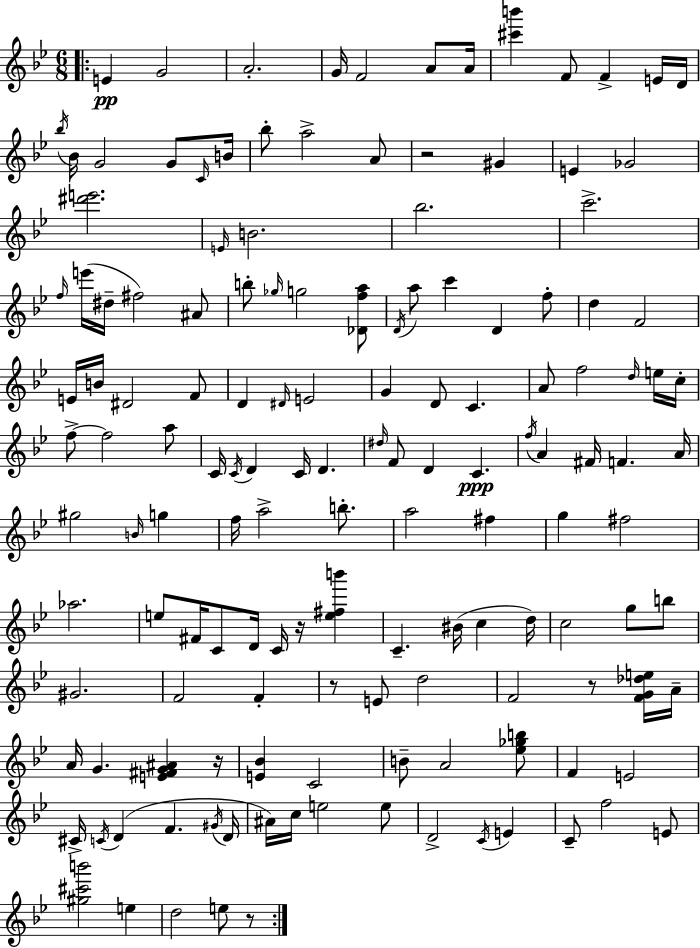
X:1
T:
M:6/8
L:1/8
K:Gm
|: !pp!=E2 G4 | .A6 | G/2 F4 A A/2 | [^c'=b']2 F !accent!F2 =E/2 D/2 |
{/b/2} B/2 G4 G {C/2} =B/2 | .b !accent!a4 A | z4 ^G2 | =E2 _G4 |
[^d'=e']6 | {=E/2} =B6 | b6 | !accent!c'6 |
{f/2} (=e'/2 !tenuto!^d/2 ^f4) ^A | .=b {_g/2} =g4 [_Dfa] | {/D/2} a c'2 D2 .f | d2 F4 |
=E/2 =B/2 ^D4 F | D2 {^D/2} =E4 | G2 D C3 | A f4 {d/2} =e/2 .c/2 |
!accent!f- f4 a | C/2 {/C/2} D2 C/2 D3 | {^d/2} F =D2 !ppp!C3 | {/f/2} A2 ^F/2 =F3 A/2 |
^g4 {=B/2} =g2 | f/2 !accent!a4 .=b3/2 | a4 ^f2 | g2 ^f4 |
_a6 | =e ^F/2 C D/2 C/2 z/2 [=e^f=b']2 | !tenuto!C3 (^B/2 c2 d/2) | c4 g =b |
^G6 | F4 .F2 | z =E d4 | F4 z [FG_d=e]/2 !tenuto!A/2 |
A/2 G3 [=E^FG^A]2 z/2 | [=EB]2 C4 | !tenuto!=B A4 [e_g=b] | F2 =E4 |
!accent!^C/2 {/=C/2} (D2 F3 {/^G/2} D/2 | ^A/2) c/2 =e4 =e | !accent!D4 {/C/2} =E2 | !tenuto!C f4 =E |
[^g^c'=b']4 =e2 | d4 =e z :|